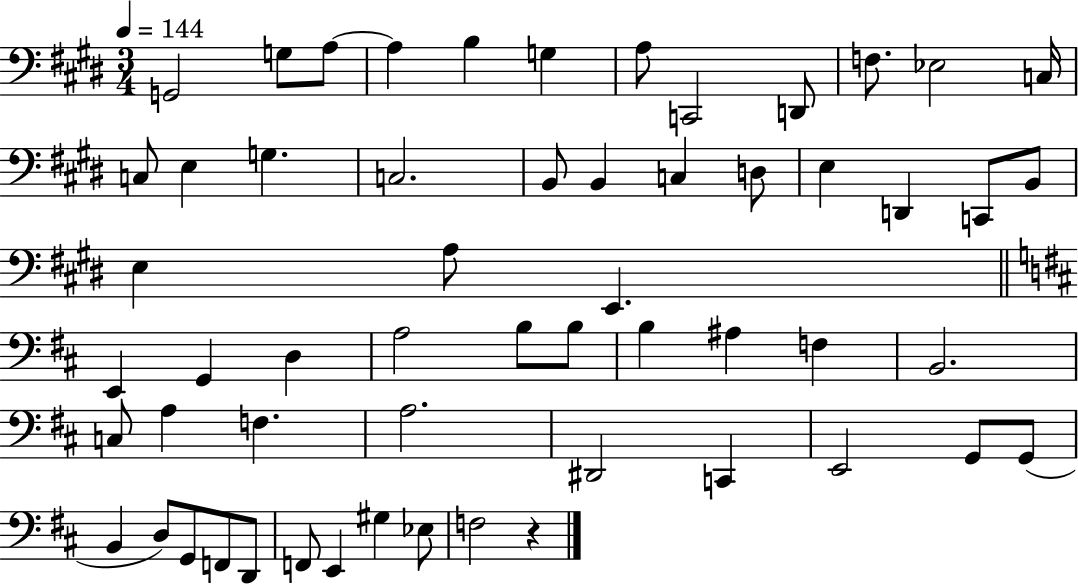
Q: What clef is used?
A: bass